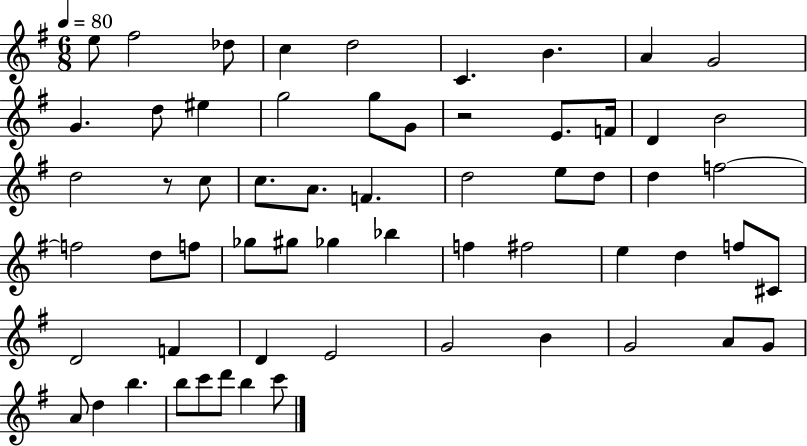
X:1
T:
M:6/8
L:1/8
Q:1/4=80
K:G
e f4 _d | c2 d4 | C3 B3 | A2 G4 |
G3 d ^e2 | g4 g G | z4 E3/2 =F/2 | D2 B4 |
d4 z c | c3/2 A3/2 =F3 | d4 e d | d2 =f4- |
=f4 d =f | _g ^g _g2 _b2 | =f2 ^f4 | e2 d2 =f ^C |
D4 =F2 | D2 E4 | G4 B2 | G4 A G |
A d2 b3 | b c' d' b2 c' |]